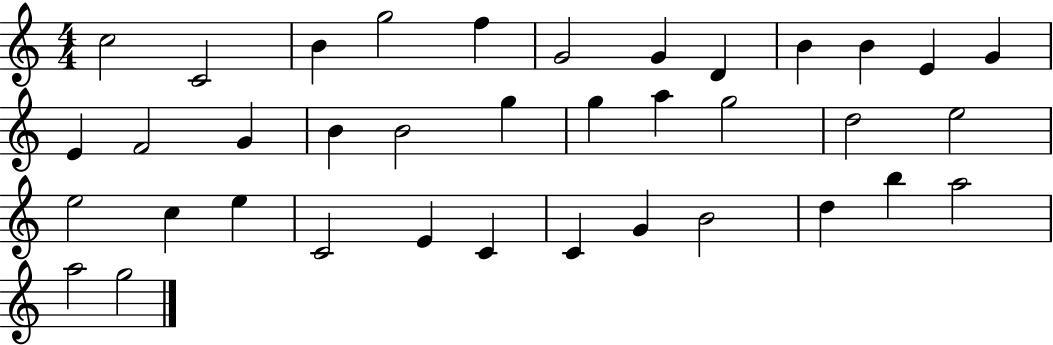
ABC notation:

X:1
T:
M:4/4
L:1/8
K:C
c4 C4 | B2 g4 f2 | G4 G2 D2 | B2 B2 E2 G2 |
E2 F4 G2 | B2 B4 g2 | g2 a2 g4 | d4 e4 |
e4 c2 e2 | C4 E2 C2 | C2 G2 B4 | d2 b2 a4 |
a4 g4 |]